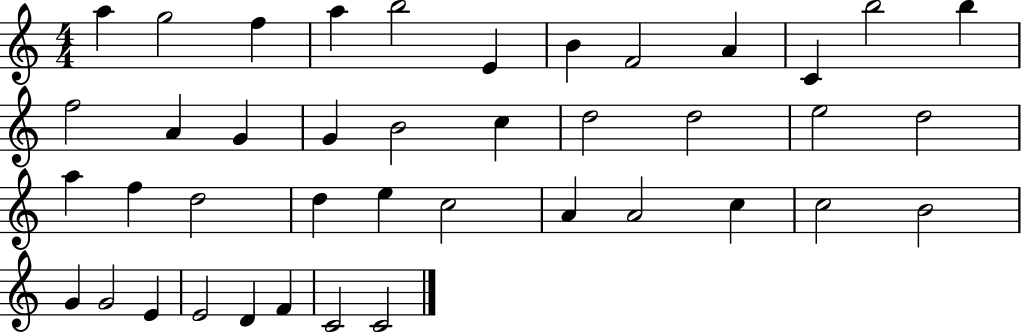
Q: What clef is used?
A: treble